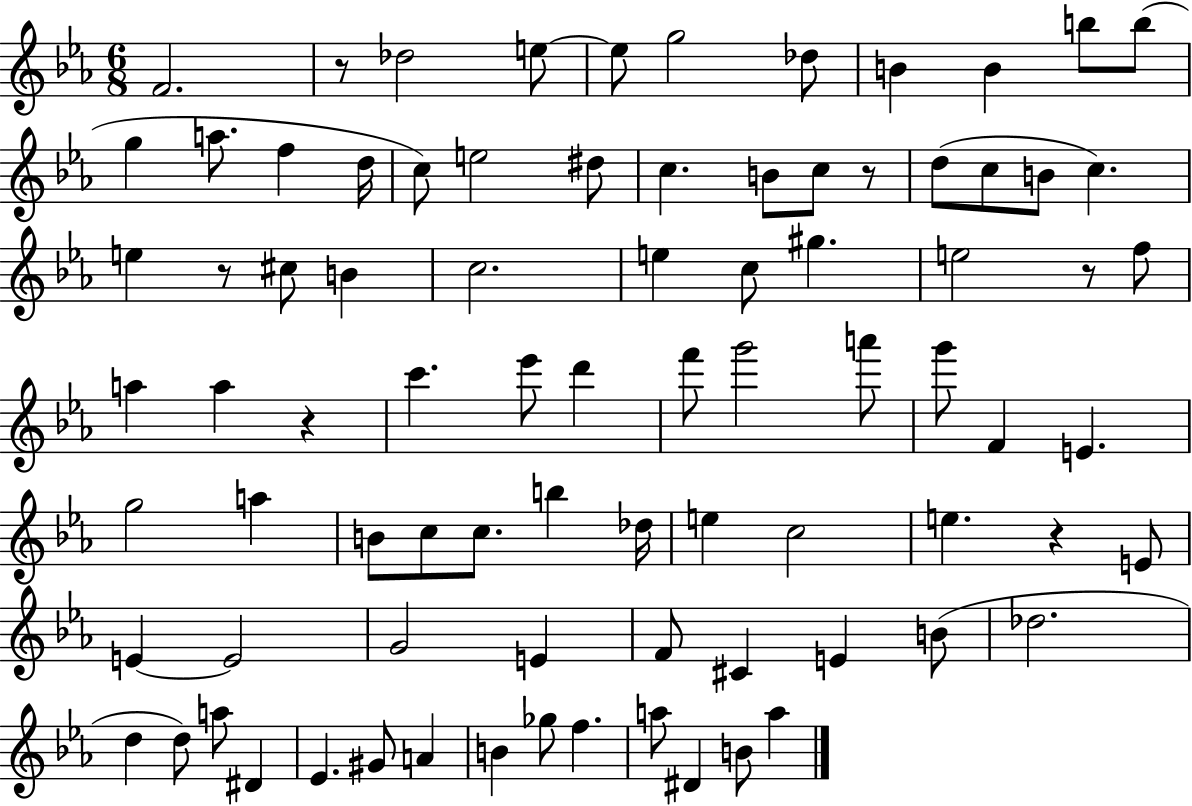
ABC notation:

X:1
T:
M:6/8
L:1/8
K:Eb
F6 | z _d4 =e- | =e g4 _d | =B2 =B2 =b (=b |
g2 =a3/2 f2 d/2 | c) =e4 ^d | c3 =B c z | (d c =B c3) |
=e2 z ^c =B2 | c6 | =e2 c ^g3 | =e4 z f |
=a2 =a2 z2 | c'3 e' d'2 | f' g'4 =a' | g' F2 =E3 |
g4 =a2 | =B c c3/2 =b2 _d/2 | =e2 c4 | =e3 z2 =E |
=E2- =E4 | G4 =E2 | F ^C2 =E2 (=B | _d6 |
d2 d) =a ^D2 | E3 ^G =A2 | =B2 _g f3 | =a ^D2 =B =a2 |]